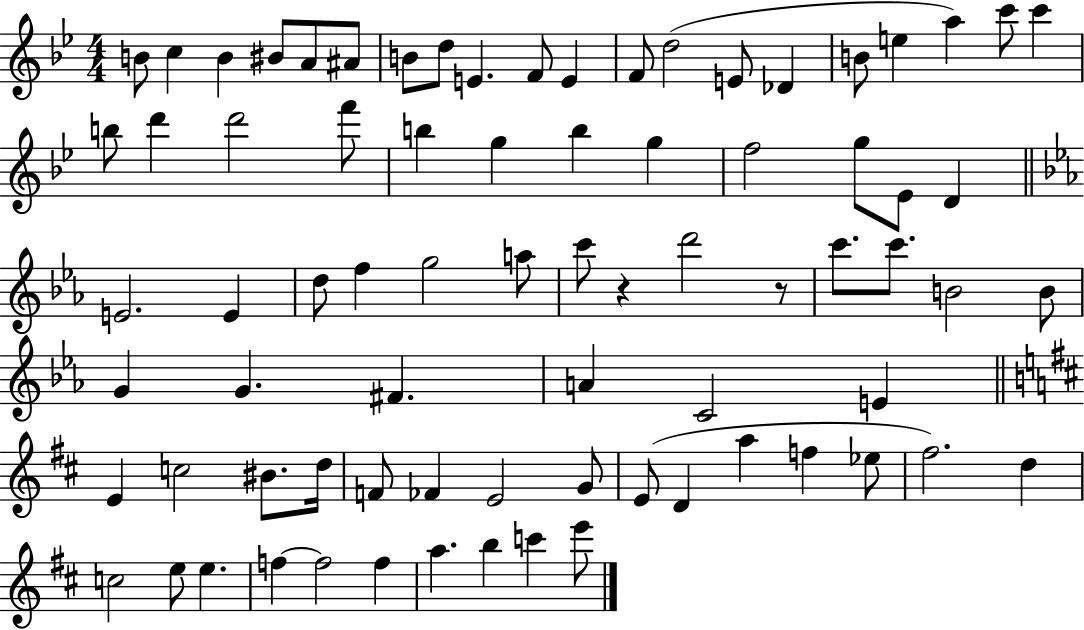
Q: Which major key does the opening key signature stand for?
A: Bb major